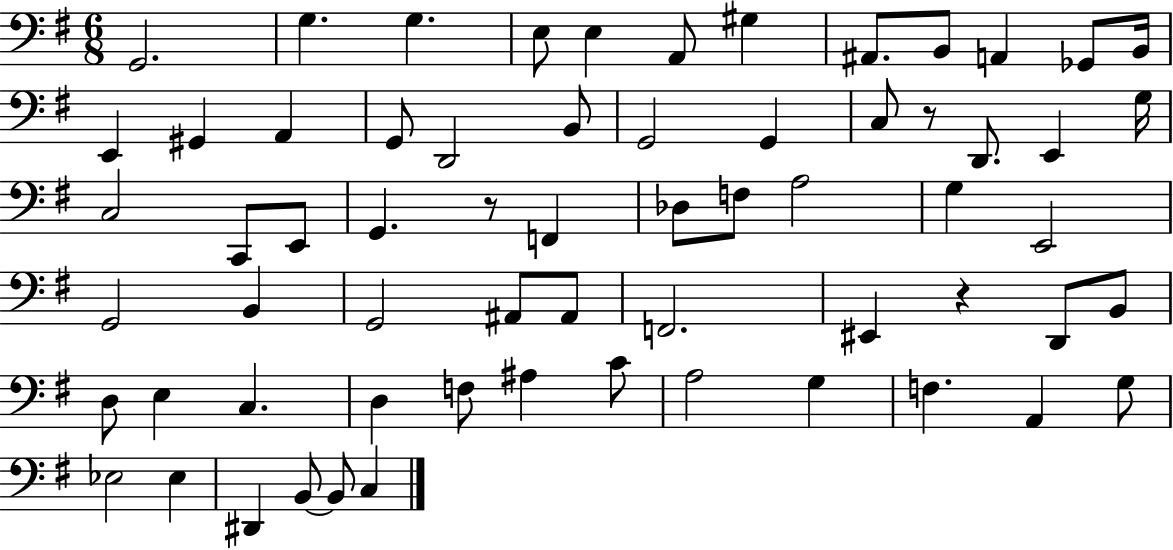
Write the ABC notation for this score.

X:1
T:
M:6/8
L:1/8
K:G clef=bass
G,,6 | G,3 G,3 | E, E,2 A,, ^G,2 | ^A,,3/2 B,, =A,,2 _G,, B,,/2 |
E,,2 ^G,,2 A,,2 | G,, D,,4 B,, | G,,4 G,,2 | C, z D,,3/2 E,,2 G,/2 |
C,4 C,, E,, | G,,3 z =F,,2 | _D, =F, A,4 | G,2 E,,4 |
G,,4 B,,2 | G,,4 ^A,, ^A,, | =F,,6 | ^E,,2 z2 D,, B,, |
D, E,2 C,3 | D,2 =F, ^A,2 C | A,4 G,2 | =F,3 A,,2 G, |
_E,4 _E,2 | ^D,,2 B,,- B,, C,2 |]